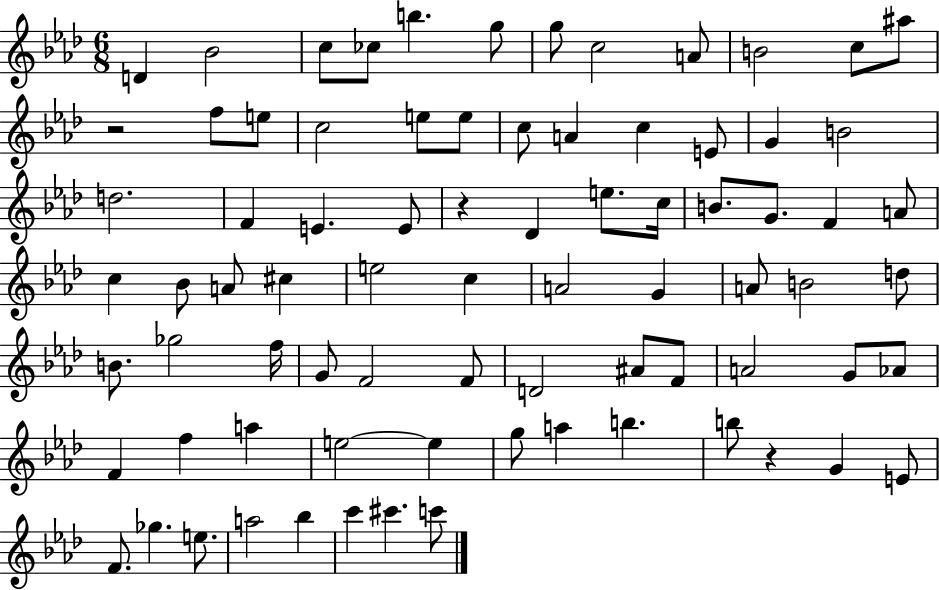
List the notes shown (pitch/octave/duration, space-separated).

D4/q Bb4/h C5/e Cb5/e B5/q. G5/e G5/e C5/h A4/e B4/h C5/e A#5/e R/h F5/e E5/e C5/h E5/e E5/e C5/e A4/q C5/q E4/e G4/q B4/h D5/h. F4/q E4/q. E4/e R/q Db4/q E5/e. C5/s B4/e. G4/e. F4/q A4/e C5/q Bb4/e A4/e C#5/q E5/h C5/q A4/h G4/q A4/e B4/h D5/e B4/e. Gb5/h F5/s G4/e F4/h F4/e D4/h A#4/e F4/e A4/h G4/e Ab4/e F4/q F5/q A5/q E5/h E5/q G5/e A5/q B5/q. B5/e R/q G4/q E4/e F4/e. Gb5/q. E5/e. A5/h Bb5/q C6/q C#6/q. C6/e